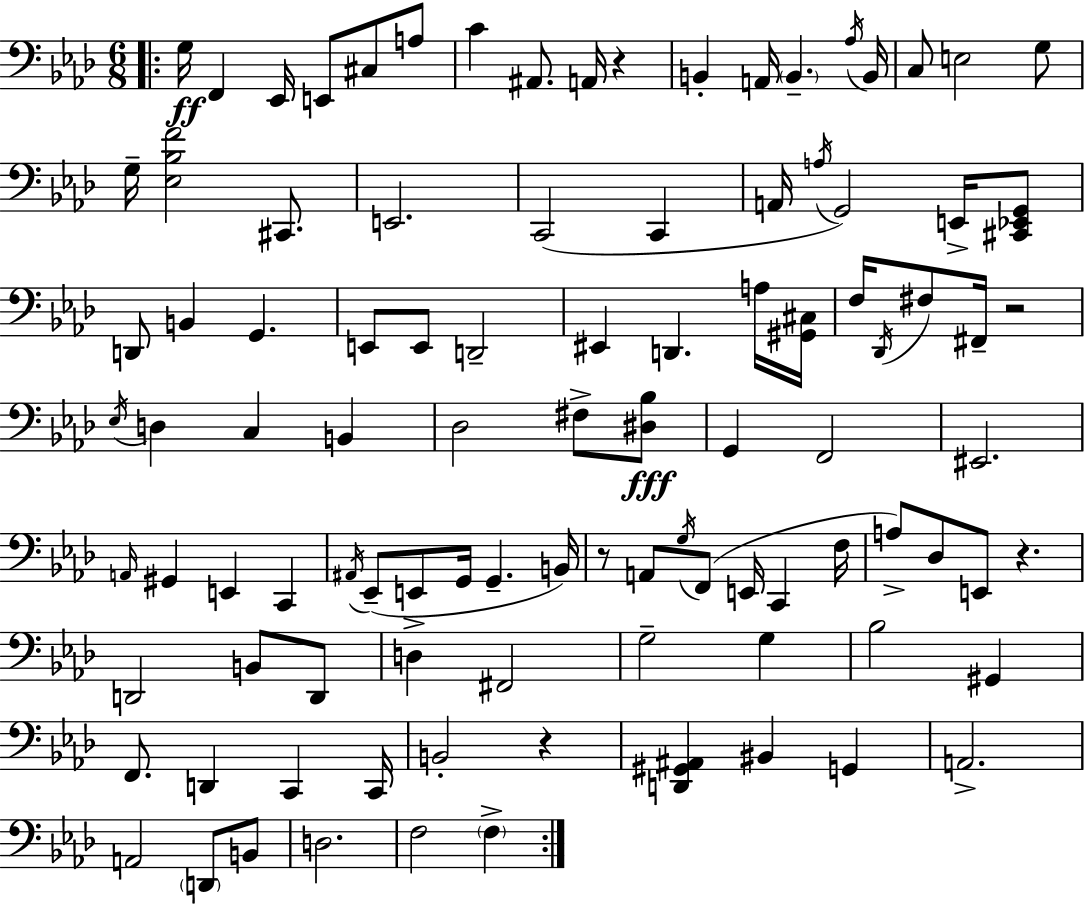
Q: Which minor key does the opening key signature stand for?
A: F minor